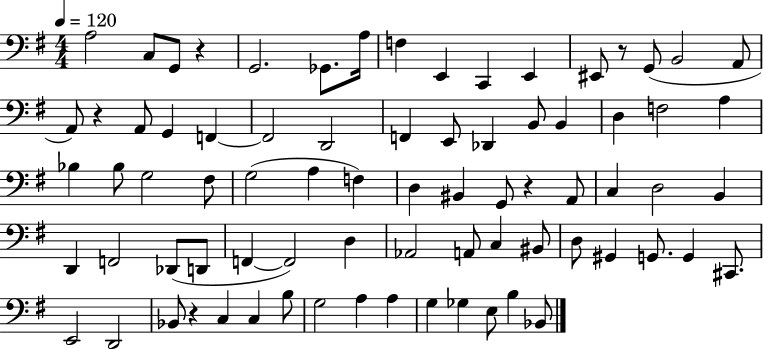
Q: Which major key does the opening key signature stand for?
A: G major